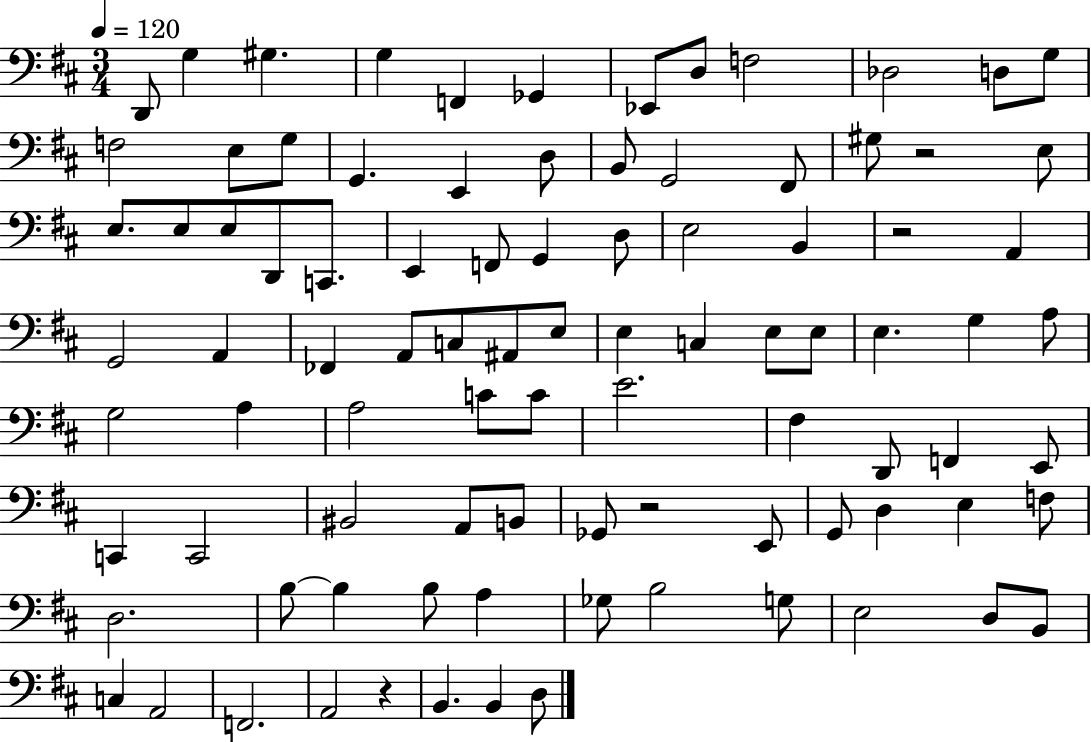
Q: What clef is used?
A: bass